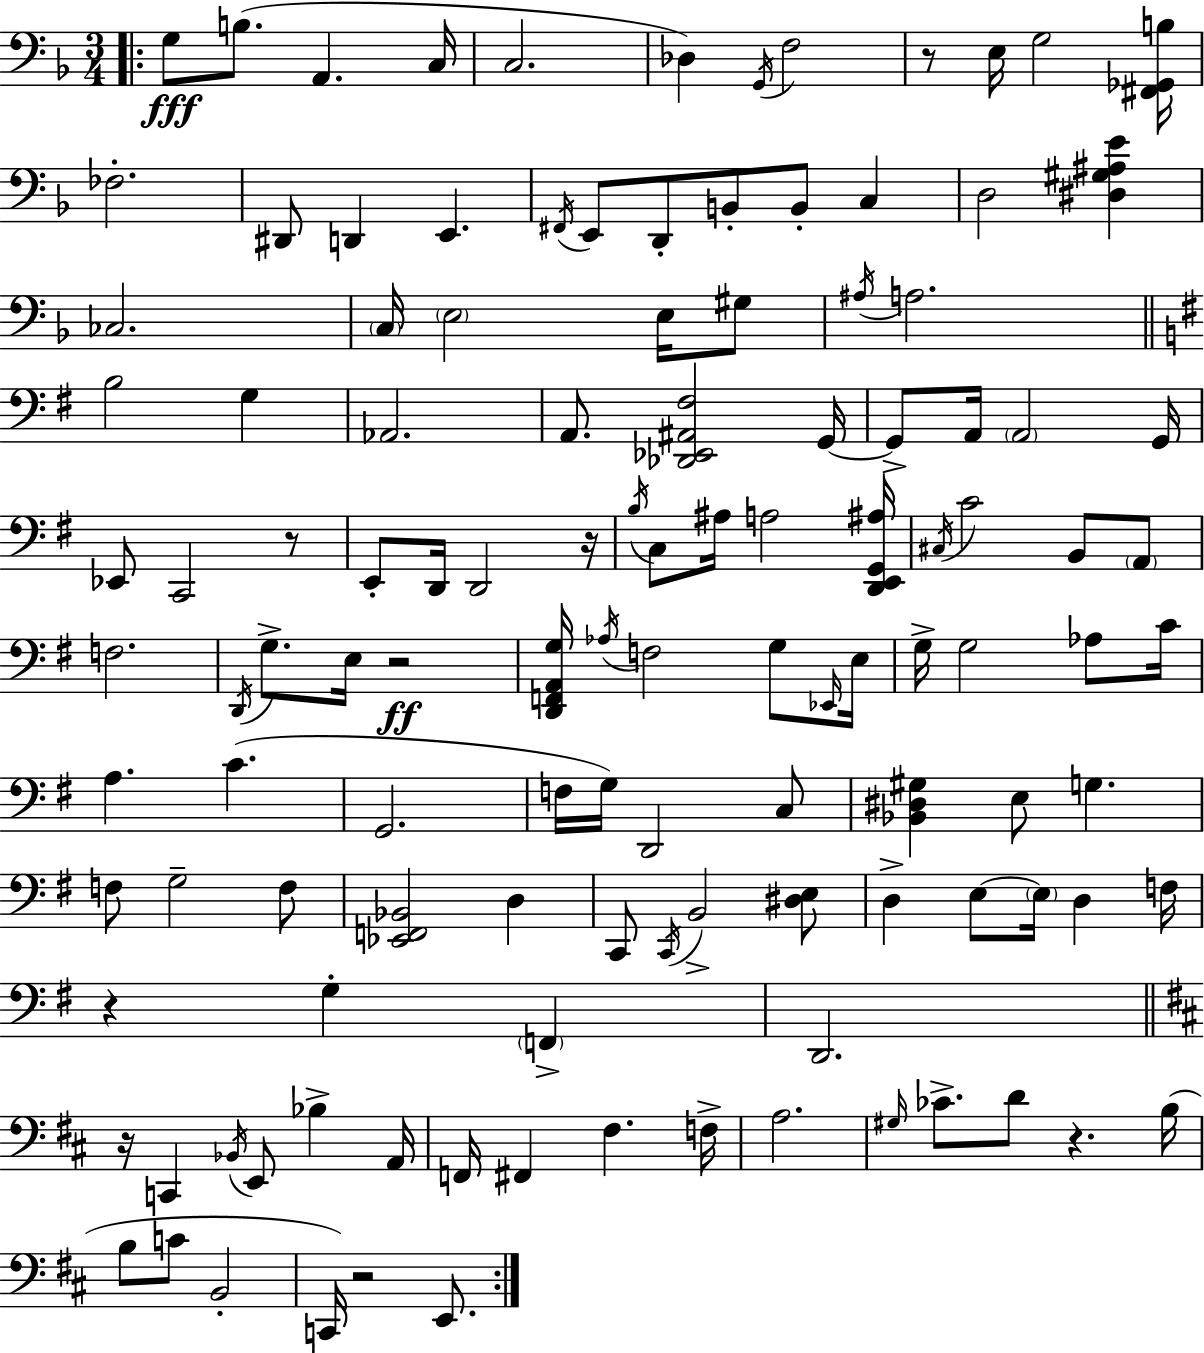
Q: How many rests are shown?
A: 8